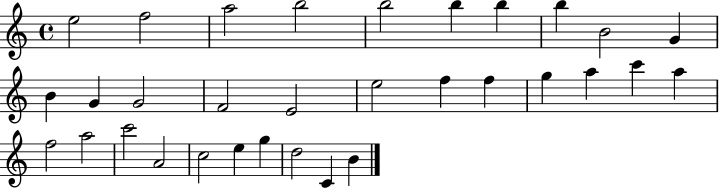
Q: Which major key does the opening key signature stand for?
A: C major